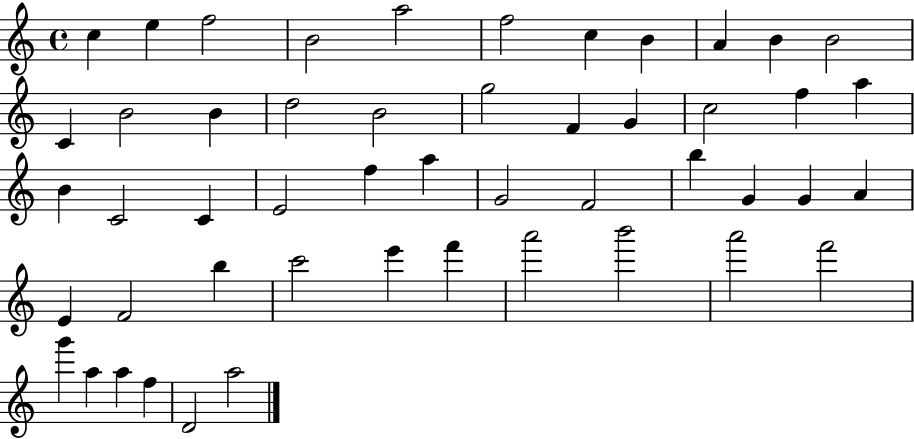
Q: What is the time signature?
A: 4/4